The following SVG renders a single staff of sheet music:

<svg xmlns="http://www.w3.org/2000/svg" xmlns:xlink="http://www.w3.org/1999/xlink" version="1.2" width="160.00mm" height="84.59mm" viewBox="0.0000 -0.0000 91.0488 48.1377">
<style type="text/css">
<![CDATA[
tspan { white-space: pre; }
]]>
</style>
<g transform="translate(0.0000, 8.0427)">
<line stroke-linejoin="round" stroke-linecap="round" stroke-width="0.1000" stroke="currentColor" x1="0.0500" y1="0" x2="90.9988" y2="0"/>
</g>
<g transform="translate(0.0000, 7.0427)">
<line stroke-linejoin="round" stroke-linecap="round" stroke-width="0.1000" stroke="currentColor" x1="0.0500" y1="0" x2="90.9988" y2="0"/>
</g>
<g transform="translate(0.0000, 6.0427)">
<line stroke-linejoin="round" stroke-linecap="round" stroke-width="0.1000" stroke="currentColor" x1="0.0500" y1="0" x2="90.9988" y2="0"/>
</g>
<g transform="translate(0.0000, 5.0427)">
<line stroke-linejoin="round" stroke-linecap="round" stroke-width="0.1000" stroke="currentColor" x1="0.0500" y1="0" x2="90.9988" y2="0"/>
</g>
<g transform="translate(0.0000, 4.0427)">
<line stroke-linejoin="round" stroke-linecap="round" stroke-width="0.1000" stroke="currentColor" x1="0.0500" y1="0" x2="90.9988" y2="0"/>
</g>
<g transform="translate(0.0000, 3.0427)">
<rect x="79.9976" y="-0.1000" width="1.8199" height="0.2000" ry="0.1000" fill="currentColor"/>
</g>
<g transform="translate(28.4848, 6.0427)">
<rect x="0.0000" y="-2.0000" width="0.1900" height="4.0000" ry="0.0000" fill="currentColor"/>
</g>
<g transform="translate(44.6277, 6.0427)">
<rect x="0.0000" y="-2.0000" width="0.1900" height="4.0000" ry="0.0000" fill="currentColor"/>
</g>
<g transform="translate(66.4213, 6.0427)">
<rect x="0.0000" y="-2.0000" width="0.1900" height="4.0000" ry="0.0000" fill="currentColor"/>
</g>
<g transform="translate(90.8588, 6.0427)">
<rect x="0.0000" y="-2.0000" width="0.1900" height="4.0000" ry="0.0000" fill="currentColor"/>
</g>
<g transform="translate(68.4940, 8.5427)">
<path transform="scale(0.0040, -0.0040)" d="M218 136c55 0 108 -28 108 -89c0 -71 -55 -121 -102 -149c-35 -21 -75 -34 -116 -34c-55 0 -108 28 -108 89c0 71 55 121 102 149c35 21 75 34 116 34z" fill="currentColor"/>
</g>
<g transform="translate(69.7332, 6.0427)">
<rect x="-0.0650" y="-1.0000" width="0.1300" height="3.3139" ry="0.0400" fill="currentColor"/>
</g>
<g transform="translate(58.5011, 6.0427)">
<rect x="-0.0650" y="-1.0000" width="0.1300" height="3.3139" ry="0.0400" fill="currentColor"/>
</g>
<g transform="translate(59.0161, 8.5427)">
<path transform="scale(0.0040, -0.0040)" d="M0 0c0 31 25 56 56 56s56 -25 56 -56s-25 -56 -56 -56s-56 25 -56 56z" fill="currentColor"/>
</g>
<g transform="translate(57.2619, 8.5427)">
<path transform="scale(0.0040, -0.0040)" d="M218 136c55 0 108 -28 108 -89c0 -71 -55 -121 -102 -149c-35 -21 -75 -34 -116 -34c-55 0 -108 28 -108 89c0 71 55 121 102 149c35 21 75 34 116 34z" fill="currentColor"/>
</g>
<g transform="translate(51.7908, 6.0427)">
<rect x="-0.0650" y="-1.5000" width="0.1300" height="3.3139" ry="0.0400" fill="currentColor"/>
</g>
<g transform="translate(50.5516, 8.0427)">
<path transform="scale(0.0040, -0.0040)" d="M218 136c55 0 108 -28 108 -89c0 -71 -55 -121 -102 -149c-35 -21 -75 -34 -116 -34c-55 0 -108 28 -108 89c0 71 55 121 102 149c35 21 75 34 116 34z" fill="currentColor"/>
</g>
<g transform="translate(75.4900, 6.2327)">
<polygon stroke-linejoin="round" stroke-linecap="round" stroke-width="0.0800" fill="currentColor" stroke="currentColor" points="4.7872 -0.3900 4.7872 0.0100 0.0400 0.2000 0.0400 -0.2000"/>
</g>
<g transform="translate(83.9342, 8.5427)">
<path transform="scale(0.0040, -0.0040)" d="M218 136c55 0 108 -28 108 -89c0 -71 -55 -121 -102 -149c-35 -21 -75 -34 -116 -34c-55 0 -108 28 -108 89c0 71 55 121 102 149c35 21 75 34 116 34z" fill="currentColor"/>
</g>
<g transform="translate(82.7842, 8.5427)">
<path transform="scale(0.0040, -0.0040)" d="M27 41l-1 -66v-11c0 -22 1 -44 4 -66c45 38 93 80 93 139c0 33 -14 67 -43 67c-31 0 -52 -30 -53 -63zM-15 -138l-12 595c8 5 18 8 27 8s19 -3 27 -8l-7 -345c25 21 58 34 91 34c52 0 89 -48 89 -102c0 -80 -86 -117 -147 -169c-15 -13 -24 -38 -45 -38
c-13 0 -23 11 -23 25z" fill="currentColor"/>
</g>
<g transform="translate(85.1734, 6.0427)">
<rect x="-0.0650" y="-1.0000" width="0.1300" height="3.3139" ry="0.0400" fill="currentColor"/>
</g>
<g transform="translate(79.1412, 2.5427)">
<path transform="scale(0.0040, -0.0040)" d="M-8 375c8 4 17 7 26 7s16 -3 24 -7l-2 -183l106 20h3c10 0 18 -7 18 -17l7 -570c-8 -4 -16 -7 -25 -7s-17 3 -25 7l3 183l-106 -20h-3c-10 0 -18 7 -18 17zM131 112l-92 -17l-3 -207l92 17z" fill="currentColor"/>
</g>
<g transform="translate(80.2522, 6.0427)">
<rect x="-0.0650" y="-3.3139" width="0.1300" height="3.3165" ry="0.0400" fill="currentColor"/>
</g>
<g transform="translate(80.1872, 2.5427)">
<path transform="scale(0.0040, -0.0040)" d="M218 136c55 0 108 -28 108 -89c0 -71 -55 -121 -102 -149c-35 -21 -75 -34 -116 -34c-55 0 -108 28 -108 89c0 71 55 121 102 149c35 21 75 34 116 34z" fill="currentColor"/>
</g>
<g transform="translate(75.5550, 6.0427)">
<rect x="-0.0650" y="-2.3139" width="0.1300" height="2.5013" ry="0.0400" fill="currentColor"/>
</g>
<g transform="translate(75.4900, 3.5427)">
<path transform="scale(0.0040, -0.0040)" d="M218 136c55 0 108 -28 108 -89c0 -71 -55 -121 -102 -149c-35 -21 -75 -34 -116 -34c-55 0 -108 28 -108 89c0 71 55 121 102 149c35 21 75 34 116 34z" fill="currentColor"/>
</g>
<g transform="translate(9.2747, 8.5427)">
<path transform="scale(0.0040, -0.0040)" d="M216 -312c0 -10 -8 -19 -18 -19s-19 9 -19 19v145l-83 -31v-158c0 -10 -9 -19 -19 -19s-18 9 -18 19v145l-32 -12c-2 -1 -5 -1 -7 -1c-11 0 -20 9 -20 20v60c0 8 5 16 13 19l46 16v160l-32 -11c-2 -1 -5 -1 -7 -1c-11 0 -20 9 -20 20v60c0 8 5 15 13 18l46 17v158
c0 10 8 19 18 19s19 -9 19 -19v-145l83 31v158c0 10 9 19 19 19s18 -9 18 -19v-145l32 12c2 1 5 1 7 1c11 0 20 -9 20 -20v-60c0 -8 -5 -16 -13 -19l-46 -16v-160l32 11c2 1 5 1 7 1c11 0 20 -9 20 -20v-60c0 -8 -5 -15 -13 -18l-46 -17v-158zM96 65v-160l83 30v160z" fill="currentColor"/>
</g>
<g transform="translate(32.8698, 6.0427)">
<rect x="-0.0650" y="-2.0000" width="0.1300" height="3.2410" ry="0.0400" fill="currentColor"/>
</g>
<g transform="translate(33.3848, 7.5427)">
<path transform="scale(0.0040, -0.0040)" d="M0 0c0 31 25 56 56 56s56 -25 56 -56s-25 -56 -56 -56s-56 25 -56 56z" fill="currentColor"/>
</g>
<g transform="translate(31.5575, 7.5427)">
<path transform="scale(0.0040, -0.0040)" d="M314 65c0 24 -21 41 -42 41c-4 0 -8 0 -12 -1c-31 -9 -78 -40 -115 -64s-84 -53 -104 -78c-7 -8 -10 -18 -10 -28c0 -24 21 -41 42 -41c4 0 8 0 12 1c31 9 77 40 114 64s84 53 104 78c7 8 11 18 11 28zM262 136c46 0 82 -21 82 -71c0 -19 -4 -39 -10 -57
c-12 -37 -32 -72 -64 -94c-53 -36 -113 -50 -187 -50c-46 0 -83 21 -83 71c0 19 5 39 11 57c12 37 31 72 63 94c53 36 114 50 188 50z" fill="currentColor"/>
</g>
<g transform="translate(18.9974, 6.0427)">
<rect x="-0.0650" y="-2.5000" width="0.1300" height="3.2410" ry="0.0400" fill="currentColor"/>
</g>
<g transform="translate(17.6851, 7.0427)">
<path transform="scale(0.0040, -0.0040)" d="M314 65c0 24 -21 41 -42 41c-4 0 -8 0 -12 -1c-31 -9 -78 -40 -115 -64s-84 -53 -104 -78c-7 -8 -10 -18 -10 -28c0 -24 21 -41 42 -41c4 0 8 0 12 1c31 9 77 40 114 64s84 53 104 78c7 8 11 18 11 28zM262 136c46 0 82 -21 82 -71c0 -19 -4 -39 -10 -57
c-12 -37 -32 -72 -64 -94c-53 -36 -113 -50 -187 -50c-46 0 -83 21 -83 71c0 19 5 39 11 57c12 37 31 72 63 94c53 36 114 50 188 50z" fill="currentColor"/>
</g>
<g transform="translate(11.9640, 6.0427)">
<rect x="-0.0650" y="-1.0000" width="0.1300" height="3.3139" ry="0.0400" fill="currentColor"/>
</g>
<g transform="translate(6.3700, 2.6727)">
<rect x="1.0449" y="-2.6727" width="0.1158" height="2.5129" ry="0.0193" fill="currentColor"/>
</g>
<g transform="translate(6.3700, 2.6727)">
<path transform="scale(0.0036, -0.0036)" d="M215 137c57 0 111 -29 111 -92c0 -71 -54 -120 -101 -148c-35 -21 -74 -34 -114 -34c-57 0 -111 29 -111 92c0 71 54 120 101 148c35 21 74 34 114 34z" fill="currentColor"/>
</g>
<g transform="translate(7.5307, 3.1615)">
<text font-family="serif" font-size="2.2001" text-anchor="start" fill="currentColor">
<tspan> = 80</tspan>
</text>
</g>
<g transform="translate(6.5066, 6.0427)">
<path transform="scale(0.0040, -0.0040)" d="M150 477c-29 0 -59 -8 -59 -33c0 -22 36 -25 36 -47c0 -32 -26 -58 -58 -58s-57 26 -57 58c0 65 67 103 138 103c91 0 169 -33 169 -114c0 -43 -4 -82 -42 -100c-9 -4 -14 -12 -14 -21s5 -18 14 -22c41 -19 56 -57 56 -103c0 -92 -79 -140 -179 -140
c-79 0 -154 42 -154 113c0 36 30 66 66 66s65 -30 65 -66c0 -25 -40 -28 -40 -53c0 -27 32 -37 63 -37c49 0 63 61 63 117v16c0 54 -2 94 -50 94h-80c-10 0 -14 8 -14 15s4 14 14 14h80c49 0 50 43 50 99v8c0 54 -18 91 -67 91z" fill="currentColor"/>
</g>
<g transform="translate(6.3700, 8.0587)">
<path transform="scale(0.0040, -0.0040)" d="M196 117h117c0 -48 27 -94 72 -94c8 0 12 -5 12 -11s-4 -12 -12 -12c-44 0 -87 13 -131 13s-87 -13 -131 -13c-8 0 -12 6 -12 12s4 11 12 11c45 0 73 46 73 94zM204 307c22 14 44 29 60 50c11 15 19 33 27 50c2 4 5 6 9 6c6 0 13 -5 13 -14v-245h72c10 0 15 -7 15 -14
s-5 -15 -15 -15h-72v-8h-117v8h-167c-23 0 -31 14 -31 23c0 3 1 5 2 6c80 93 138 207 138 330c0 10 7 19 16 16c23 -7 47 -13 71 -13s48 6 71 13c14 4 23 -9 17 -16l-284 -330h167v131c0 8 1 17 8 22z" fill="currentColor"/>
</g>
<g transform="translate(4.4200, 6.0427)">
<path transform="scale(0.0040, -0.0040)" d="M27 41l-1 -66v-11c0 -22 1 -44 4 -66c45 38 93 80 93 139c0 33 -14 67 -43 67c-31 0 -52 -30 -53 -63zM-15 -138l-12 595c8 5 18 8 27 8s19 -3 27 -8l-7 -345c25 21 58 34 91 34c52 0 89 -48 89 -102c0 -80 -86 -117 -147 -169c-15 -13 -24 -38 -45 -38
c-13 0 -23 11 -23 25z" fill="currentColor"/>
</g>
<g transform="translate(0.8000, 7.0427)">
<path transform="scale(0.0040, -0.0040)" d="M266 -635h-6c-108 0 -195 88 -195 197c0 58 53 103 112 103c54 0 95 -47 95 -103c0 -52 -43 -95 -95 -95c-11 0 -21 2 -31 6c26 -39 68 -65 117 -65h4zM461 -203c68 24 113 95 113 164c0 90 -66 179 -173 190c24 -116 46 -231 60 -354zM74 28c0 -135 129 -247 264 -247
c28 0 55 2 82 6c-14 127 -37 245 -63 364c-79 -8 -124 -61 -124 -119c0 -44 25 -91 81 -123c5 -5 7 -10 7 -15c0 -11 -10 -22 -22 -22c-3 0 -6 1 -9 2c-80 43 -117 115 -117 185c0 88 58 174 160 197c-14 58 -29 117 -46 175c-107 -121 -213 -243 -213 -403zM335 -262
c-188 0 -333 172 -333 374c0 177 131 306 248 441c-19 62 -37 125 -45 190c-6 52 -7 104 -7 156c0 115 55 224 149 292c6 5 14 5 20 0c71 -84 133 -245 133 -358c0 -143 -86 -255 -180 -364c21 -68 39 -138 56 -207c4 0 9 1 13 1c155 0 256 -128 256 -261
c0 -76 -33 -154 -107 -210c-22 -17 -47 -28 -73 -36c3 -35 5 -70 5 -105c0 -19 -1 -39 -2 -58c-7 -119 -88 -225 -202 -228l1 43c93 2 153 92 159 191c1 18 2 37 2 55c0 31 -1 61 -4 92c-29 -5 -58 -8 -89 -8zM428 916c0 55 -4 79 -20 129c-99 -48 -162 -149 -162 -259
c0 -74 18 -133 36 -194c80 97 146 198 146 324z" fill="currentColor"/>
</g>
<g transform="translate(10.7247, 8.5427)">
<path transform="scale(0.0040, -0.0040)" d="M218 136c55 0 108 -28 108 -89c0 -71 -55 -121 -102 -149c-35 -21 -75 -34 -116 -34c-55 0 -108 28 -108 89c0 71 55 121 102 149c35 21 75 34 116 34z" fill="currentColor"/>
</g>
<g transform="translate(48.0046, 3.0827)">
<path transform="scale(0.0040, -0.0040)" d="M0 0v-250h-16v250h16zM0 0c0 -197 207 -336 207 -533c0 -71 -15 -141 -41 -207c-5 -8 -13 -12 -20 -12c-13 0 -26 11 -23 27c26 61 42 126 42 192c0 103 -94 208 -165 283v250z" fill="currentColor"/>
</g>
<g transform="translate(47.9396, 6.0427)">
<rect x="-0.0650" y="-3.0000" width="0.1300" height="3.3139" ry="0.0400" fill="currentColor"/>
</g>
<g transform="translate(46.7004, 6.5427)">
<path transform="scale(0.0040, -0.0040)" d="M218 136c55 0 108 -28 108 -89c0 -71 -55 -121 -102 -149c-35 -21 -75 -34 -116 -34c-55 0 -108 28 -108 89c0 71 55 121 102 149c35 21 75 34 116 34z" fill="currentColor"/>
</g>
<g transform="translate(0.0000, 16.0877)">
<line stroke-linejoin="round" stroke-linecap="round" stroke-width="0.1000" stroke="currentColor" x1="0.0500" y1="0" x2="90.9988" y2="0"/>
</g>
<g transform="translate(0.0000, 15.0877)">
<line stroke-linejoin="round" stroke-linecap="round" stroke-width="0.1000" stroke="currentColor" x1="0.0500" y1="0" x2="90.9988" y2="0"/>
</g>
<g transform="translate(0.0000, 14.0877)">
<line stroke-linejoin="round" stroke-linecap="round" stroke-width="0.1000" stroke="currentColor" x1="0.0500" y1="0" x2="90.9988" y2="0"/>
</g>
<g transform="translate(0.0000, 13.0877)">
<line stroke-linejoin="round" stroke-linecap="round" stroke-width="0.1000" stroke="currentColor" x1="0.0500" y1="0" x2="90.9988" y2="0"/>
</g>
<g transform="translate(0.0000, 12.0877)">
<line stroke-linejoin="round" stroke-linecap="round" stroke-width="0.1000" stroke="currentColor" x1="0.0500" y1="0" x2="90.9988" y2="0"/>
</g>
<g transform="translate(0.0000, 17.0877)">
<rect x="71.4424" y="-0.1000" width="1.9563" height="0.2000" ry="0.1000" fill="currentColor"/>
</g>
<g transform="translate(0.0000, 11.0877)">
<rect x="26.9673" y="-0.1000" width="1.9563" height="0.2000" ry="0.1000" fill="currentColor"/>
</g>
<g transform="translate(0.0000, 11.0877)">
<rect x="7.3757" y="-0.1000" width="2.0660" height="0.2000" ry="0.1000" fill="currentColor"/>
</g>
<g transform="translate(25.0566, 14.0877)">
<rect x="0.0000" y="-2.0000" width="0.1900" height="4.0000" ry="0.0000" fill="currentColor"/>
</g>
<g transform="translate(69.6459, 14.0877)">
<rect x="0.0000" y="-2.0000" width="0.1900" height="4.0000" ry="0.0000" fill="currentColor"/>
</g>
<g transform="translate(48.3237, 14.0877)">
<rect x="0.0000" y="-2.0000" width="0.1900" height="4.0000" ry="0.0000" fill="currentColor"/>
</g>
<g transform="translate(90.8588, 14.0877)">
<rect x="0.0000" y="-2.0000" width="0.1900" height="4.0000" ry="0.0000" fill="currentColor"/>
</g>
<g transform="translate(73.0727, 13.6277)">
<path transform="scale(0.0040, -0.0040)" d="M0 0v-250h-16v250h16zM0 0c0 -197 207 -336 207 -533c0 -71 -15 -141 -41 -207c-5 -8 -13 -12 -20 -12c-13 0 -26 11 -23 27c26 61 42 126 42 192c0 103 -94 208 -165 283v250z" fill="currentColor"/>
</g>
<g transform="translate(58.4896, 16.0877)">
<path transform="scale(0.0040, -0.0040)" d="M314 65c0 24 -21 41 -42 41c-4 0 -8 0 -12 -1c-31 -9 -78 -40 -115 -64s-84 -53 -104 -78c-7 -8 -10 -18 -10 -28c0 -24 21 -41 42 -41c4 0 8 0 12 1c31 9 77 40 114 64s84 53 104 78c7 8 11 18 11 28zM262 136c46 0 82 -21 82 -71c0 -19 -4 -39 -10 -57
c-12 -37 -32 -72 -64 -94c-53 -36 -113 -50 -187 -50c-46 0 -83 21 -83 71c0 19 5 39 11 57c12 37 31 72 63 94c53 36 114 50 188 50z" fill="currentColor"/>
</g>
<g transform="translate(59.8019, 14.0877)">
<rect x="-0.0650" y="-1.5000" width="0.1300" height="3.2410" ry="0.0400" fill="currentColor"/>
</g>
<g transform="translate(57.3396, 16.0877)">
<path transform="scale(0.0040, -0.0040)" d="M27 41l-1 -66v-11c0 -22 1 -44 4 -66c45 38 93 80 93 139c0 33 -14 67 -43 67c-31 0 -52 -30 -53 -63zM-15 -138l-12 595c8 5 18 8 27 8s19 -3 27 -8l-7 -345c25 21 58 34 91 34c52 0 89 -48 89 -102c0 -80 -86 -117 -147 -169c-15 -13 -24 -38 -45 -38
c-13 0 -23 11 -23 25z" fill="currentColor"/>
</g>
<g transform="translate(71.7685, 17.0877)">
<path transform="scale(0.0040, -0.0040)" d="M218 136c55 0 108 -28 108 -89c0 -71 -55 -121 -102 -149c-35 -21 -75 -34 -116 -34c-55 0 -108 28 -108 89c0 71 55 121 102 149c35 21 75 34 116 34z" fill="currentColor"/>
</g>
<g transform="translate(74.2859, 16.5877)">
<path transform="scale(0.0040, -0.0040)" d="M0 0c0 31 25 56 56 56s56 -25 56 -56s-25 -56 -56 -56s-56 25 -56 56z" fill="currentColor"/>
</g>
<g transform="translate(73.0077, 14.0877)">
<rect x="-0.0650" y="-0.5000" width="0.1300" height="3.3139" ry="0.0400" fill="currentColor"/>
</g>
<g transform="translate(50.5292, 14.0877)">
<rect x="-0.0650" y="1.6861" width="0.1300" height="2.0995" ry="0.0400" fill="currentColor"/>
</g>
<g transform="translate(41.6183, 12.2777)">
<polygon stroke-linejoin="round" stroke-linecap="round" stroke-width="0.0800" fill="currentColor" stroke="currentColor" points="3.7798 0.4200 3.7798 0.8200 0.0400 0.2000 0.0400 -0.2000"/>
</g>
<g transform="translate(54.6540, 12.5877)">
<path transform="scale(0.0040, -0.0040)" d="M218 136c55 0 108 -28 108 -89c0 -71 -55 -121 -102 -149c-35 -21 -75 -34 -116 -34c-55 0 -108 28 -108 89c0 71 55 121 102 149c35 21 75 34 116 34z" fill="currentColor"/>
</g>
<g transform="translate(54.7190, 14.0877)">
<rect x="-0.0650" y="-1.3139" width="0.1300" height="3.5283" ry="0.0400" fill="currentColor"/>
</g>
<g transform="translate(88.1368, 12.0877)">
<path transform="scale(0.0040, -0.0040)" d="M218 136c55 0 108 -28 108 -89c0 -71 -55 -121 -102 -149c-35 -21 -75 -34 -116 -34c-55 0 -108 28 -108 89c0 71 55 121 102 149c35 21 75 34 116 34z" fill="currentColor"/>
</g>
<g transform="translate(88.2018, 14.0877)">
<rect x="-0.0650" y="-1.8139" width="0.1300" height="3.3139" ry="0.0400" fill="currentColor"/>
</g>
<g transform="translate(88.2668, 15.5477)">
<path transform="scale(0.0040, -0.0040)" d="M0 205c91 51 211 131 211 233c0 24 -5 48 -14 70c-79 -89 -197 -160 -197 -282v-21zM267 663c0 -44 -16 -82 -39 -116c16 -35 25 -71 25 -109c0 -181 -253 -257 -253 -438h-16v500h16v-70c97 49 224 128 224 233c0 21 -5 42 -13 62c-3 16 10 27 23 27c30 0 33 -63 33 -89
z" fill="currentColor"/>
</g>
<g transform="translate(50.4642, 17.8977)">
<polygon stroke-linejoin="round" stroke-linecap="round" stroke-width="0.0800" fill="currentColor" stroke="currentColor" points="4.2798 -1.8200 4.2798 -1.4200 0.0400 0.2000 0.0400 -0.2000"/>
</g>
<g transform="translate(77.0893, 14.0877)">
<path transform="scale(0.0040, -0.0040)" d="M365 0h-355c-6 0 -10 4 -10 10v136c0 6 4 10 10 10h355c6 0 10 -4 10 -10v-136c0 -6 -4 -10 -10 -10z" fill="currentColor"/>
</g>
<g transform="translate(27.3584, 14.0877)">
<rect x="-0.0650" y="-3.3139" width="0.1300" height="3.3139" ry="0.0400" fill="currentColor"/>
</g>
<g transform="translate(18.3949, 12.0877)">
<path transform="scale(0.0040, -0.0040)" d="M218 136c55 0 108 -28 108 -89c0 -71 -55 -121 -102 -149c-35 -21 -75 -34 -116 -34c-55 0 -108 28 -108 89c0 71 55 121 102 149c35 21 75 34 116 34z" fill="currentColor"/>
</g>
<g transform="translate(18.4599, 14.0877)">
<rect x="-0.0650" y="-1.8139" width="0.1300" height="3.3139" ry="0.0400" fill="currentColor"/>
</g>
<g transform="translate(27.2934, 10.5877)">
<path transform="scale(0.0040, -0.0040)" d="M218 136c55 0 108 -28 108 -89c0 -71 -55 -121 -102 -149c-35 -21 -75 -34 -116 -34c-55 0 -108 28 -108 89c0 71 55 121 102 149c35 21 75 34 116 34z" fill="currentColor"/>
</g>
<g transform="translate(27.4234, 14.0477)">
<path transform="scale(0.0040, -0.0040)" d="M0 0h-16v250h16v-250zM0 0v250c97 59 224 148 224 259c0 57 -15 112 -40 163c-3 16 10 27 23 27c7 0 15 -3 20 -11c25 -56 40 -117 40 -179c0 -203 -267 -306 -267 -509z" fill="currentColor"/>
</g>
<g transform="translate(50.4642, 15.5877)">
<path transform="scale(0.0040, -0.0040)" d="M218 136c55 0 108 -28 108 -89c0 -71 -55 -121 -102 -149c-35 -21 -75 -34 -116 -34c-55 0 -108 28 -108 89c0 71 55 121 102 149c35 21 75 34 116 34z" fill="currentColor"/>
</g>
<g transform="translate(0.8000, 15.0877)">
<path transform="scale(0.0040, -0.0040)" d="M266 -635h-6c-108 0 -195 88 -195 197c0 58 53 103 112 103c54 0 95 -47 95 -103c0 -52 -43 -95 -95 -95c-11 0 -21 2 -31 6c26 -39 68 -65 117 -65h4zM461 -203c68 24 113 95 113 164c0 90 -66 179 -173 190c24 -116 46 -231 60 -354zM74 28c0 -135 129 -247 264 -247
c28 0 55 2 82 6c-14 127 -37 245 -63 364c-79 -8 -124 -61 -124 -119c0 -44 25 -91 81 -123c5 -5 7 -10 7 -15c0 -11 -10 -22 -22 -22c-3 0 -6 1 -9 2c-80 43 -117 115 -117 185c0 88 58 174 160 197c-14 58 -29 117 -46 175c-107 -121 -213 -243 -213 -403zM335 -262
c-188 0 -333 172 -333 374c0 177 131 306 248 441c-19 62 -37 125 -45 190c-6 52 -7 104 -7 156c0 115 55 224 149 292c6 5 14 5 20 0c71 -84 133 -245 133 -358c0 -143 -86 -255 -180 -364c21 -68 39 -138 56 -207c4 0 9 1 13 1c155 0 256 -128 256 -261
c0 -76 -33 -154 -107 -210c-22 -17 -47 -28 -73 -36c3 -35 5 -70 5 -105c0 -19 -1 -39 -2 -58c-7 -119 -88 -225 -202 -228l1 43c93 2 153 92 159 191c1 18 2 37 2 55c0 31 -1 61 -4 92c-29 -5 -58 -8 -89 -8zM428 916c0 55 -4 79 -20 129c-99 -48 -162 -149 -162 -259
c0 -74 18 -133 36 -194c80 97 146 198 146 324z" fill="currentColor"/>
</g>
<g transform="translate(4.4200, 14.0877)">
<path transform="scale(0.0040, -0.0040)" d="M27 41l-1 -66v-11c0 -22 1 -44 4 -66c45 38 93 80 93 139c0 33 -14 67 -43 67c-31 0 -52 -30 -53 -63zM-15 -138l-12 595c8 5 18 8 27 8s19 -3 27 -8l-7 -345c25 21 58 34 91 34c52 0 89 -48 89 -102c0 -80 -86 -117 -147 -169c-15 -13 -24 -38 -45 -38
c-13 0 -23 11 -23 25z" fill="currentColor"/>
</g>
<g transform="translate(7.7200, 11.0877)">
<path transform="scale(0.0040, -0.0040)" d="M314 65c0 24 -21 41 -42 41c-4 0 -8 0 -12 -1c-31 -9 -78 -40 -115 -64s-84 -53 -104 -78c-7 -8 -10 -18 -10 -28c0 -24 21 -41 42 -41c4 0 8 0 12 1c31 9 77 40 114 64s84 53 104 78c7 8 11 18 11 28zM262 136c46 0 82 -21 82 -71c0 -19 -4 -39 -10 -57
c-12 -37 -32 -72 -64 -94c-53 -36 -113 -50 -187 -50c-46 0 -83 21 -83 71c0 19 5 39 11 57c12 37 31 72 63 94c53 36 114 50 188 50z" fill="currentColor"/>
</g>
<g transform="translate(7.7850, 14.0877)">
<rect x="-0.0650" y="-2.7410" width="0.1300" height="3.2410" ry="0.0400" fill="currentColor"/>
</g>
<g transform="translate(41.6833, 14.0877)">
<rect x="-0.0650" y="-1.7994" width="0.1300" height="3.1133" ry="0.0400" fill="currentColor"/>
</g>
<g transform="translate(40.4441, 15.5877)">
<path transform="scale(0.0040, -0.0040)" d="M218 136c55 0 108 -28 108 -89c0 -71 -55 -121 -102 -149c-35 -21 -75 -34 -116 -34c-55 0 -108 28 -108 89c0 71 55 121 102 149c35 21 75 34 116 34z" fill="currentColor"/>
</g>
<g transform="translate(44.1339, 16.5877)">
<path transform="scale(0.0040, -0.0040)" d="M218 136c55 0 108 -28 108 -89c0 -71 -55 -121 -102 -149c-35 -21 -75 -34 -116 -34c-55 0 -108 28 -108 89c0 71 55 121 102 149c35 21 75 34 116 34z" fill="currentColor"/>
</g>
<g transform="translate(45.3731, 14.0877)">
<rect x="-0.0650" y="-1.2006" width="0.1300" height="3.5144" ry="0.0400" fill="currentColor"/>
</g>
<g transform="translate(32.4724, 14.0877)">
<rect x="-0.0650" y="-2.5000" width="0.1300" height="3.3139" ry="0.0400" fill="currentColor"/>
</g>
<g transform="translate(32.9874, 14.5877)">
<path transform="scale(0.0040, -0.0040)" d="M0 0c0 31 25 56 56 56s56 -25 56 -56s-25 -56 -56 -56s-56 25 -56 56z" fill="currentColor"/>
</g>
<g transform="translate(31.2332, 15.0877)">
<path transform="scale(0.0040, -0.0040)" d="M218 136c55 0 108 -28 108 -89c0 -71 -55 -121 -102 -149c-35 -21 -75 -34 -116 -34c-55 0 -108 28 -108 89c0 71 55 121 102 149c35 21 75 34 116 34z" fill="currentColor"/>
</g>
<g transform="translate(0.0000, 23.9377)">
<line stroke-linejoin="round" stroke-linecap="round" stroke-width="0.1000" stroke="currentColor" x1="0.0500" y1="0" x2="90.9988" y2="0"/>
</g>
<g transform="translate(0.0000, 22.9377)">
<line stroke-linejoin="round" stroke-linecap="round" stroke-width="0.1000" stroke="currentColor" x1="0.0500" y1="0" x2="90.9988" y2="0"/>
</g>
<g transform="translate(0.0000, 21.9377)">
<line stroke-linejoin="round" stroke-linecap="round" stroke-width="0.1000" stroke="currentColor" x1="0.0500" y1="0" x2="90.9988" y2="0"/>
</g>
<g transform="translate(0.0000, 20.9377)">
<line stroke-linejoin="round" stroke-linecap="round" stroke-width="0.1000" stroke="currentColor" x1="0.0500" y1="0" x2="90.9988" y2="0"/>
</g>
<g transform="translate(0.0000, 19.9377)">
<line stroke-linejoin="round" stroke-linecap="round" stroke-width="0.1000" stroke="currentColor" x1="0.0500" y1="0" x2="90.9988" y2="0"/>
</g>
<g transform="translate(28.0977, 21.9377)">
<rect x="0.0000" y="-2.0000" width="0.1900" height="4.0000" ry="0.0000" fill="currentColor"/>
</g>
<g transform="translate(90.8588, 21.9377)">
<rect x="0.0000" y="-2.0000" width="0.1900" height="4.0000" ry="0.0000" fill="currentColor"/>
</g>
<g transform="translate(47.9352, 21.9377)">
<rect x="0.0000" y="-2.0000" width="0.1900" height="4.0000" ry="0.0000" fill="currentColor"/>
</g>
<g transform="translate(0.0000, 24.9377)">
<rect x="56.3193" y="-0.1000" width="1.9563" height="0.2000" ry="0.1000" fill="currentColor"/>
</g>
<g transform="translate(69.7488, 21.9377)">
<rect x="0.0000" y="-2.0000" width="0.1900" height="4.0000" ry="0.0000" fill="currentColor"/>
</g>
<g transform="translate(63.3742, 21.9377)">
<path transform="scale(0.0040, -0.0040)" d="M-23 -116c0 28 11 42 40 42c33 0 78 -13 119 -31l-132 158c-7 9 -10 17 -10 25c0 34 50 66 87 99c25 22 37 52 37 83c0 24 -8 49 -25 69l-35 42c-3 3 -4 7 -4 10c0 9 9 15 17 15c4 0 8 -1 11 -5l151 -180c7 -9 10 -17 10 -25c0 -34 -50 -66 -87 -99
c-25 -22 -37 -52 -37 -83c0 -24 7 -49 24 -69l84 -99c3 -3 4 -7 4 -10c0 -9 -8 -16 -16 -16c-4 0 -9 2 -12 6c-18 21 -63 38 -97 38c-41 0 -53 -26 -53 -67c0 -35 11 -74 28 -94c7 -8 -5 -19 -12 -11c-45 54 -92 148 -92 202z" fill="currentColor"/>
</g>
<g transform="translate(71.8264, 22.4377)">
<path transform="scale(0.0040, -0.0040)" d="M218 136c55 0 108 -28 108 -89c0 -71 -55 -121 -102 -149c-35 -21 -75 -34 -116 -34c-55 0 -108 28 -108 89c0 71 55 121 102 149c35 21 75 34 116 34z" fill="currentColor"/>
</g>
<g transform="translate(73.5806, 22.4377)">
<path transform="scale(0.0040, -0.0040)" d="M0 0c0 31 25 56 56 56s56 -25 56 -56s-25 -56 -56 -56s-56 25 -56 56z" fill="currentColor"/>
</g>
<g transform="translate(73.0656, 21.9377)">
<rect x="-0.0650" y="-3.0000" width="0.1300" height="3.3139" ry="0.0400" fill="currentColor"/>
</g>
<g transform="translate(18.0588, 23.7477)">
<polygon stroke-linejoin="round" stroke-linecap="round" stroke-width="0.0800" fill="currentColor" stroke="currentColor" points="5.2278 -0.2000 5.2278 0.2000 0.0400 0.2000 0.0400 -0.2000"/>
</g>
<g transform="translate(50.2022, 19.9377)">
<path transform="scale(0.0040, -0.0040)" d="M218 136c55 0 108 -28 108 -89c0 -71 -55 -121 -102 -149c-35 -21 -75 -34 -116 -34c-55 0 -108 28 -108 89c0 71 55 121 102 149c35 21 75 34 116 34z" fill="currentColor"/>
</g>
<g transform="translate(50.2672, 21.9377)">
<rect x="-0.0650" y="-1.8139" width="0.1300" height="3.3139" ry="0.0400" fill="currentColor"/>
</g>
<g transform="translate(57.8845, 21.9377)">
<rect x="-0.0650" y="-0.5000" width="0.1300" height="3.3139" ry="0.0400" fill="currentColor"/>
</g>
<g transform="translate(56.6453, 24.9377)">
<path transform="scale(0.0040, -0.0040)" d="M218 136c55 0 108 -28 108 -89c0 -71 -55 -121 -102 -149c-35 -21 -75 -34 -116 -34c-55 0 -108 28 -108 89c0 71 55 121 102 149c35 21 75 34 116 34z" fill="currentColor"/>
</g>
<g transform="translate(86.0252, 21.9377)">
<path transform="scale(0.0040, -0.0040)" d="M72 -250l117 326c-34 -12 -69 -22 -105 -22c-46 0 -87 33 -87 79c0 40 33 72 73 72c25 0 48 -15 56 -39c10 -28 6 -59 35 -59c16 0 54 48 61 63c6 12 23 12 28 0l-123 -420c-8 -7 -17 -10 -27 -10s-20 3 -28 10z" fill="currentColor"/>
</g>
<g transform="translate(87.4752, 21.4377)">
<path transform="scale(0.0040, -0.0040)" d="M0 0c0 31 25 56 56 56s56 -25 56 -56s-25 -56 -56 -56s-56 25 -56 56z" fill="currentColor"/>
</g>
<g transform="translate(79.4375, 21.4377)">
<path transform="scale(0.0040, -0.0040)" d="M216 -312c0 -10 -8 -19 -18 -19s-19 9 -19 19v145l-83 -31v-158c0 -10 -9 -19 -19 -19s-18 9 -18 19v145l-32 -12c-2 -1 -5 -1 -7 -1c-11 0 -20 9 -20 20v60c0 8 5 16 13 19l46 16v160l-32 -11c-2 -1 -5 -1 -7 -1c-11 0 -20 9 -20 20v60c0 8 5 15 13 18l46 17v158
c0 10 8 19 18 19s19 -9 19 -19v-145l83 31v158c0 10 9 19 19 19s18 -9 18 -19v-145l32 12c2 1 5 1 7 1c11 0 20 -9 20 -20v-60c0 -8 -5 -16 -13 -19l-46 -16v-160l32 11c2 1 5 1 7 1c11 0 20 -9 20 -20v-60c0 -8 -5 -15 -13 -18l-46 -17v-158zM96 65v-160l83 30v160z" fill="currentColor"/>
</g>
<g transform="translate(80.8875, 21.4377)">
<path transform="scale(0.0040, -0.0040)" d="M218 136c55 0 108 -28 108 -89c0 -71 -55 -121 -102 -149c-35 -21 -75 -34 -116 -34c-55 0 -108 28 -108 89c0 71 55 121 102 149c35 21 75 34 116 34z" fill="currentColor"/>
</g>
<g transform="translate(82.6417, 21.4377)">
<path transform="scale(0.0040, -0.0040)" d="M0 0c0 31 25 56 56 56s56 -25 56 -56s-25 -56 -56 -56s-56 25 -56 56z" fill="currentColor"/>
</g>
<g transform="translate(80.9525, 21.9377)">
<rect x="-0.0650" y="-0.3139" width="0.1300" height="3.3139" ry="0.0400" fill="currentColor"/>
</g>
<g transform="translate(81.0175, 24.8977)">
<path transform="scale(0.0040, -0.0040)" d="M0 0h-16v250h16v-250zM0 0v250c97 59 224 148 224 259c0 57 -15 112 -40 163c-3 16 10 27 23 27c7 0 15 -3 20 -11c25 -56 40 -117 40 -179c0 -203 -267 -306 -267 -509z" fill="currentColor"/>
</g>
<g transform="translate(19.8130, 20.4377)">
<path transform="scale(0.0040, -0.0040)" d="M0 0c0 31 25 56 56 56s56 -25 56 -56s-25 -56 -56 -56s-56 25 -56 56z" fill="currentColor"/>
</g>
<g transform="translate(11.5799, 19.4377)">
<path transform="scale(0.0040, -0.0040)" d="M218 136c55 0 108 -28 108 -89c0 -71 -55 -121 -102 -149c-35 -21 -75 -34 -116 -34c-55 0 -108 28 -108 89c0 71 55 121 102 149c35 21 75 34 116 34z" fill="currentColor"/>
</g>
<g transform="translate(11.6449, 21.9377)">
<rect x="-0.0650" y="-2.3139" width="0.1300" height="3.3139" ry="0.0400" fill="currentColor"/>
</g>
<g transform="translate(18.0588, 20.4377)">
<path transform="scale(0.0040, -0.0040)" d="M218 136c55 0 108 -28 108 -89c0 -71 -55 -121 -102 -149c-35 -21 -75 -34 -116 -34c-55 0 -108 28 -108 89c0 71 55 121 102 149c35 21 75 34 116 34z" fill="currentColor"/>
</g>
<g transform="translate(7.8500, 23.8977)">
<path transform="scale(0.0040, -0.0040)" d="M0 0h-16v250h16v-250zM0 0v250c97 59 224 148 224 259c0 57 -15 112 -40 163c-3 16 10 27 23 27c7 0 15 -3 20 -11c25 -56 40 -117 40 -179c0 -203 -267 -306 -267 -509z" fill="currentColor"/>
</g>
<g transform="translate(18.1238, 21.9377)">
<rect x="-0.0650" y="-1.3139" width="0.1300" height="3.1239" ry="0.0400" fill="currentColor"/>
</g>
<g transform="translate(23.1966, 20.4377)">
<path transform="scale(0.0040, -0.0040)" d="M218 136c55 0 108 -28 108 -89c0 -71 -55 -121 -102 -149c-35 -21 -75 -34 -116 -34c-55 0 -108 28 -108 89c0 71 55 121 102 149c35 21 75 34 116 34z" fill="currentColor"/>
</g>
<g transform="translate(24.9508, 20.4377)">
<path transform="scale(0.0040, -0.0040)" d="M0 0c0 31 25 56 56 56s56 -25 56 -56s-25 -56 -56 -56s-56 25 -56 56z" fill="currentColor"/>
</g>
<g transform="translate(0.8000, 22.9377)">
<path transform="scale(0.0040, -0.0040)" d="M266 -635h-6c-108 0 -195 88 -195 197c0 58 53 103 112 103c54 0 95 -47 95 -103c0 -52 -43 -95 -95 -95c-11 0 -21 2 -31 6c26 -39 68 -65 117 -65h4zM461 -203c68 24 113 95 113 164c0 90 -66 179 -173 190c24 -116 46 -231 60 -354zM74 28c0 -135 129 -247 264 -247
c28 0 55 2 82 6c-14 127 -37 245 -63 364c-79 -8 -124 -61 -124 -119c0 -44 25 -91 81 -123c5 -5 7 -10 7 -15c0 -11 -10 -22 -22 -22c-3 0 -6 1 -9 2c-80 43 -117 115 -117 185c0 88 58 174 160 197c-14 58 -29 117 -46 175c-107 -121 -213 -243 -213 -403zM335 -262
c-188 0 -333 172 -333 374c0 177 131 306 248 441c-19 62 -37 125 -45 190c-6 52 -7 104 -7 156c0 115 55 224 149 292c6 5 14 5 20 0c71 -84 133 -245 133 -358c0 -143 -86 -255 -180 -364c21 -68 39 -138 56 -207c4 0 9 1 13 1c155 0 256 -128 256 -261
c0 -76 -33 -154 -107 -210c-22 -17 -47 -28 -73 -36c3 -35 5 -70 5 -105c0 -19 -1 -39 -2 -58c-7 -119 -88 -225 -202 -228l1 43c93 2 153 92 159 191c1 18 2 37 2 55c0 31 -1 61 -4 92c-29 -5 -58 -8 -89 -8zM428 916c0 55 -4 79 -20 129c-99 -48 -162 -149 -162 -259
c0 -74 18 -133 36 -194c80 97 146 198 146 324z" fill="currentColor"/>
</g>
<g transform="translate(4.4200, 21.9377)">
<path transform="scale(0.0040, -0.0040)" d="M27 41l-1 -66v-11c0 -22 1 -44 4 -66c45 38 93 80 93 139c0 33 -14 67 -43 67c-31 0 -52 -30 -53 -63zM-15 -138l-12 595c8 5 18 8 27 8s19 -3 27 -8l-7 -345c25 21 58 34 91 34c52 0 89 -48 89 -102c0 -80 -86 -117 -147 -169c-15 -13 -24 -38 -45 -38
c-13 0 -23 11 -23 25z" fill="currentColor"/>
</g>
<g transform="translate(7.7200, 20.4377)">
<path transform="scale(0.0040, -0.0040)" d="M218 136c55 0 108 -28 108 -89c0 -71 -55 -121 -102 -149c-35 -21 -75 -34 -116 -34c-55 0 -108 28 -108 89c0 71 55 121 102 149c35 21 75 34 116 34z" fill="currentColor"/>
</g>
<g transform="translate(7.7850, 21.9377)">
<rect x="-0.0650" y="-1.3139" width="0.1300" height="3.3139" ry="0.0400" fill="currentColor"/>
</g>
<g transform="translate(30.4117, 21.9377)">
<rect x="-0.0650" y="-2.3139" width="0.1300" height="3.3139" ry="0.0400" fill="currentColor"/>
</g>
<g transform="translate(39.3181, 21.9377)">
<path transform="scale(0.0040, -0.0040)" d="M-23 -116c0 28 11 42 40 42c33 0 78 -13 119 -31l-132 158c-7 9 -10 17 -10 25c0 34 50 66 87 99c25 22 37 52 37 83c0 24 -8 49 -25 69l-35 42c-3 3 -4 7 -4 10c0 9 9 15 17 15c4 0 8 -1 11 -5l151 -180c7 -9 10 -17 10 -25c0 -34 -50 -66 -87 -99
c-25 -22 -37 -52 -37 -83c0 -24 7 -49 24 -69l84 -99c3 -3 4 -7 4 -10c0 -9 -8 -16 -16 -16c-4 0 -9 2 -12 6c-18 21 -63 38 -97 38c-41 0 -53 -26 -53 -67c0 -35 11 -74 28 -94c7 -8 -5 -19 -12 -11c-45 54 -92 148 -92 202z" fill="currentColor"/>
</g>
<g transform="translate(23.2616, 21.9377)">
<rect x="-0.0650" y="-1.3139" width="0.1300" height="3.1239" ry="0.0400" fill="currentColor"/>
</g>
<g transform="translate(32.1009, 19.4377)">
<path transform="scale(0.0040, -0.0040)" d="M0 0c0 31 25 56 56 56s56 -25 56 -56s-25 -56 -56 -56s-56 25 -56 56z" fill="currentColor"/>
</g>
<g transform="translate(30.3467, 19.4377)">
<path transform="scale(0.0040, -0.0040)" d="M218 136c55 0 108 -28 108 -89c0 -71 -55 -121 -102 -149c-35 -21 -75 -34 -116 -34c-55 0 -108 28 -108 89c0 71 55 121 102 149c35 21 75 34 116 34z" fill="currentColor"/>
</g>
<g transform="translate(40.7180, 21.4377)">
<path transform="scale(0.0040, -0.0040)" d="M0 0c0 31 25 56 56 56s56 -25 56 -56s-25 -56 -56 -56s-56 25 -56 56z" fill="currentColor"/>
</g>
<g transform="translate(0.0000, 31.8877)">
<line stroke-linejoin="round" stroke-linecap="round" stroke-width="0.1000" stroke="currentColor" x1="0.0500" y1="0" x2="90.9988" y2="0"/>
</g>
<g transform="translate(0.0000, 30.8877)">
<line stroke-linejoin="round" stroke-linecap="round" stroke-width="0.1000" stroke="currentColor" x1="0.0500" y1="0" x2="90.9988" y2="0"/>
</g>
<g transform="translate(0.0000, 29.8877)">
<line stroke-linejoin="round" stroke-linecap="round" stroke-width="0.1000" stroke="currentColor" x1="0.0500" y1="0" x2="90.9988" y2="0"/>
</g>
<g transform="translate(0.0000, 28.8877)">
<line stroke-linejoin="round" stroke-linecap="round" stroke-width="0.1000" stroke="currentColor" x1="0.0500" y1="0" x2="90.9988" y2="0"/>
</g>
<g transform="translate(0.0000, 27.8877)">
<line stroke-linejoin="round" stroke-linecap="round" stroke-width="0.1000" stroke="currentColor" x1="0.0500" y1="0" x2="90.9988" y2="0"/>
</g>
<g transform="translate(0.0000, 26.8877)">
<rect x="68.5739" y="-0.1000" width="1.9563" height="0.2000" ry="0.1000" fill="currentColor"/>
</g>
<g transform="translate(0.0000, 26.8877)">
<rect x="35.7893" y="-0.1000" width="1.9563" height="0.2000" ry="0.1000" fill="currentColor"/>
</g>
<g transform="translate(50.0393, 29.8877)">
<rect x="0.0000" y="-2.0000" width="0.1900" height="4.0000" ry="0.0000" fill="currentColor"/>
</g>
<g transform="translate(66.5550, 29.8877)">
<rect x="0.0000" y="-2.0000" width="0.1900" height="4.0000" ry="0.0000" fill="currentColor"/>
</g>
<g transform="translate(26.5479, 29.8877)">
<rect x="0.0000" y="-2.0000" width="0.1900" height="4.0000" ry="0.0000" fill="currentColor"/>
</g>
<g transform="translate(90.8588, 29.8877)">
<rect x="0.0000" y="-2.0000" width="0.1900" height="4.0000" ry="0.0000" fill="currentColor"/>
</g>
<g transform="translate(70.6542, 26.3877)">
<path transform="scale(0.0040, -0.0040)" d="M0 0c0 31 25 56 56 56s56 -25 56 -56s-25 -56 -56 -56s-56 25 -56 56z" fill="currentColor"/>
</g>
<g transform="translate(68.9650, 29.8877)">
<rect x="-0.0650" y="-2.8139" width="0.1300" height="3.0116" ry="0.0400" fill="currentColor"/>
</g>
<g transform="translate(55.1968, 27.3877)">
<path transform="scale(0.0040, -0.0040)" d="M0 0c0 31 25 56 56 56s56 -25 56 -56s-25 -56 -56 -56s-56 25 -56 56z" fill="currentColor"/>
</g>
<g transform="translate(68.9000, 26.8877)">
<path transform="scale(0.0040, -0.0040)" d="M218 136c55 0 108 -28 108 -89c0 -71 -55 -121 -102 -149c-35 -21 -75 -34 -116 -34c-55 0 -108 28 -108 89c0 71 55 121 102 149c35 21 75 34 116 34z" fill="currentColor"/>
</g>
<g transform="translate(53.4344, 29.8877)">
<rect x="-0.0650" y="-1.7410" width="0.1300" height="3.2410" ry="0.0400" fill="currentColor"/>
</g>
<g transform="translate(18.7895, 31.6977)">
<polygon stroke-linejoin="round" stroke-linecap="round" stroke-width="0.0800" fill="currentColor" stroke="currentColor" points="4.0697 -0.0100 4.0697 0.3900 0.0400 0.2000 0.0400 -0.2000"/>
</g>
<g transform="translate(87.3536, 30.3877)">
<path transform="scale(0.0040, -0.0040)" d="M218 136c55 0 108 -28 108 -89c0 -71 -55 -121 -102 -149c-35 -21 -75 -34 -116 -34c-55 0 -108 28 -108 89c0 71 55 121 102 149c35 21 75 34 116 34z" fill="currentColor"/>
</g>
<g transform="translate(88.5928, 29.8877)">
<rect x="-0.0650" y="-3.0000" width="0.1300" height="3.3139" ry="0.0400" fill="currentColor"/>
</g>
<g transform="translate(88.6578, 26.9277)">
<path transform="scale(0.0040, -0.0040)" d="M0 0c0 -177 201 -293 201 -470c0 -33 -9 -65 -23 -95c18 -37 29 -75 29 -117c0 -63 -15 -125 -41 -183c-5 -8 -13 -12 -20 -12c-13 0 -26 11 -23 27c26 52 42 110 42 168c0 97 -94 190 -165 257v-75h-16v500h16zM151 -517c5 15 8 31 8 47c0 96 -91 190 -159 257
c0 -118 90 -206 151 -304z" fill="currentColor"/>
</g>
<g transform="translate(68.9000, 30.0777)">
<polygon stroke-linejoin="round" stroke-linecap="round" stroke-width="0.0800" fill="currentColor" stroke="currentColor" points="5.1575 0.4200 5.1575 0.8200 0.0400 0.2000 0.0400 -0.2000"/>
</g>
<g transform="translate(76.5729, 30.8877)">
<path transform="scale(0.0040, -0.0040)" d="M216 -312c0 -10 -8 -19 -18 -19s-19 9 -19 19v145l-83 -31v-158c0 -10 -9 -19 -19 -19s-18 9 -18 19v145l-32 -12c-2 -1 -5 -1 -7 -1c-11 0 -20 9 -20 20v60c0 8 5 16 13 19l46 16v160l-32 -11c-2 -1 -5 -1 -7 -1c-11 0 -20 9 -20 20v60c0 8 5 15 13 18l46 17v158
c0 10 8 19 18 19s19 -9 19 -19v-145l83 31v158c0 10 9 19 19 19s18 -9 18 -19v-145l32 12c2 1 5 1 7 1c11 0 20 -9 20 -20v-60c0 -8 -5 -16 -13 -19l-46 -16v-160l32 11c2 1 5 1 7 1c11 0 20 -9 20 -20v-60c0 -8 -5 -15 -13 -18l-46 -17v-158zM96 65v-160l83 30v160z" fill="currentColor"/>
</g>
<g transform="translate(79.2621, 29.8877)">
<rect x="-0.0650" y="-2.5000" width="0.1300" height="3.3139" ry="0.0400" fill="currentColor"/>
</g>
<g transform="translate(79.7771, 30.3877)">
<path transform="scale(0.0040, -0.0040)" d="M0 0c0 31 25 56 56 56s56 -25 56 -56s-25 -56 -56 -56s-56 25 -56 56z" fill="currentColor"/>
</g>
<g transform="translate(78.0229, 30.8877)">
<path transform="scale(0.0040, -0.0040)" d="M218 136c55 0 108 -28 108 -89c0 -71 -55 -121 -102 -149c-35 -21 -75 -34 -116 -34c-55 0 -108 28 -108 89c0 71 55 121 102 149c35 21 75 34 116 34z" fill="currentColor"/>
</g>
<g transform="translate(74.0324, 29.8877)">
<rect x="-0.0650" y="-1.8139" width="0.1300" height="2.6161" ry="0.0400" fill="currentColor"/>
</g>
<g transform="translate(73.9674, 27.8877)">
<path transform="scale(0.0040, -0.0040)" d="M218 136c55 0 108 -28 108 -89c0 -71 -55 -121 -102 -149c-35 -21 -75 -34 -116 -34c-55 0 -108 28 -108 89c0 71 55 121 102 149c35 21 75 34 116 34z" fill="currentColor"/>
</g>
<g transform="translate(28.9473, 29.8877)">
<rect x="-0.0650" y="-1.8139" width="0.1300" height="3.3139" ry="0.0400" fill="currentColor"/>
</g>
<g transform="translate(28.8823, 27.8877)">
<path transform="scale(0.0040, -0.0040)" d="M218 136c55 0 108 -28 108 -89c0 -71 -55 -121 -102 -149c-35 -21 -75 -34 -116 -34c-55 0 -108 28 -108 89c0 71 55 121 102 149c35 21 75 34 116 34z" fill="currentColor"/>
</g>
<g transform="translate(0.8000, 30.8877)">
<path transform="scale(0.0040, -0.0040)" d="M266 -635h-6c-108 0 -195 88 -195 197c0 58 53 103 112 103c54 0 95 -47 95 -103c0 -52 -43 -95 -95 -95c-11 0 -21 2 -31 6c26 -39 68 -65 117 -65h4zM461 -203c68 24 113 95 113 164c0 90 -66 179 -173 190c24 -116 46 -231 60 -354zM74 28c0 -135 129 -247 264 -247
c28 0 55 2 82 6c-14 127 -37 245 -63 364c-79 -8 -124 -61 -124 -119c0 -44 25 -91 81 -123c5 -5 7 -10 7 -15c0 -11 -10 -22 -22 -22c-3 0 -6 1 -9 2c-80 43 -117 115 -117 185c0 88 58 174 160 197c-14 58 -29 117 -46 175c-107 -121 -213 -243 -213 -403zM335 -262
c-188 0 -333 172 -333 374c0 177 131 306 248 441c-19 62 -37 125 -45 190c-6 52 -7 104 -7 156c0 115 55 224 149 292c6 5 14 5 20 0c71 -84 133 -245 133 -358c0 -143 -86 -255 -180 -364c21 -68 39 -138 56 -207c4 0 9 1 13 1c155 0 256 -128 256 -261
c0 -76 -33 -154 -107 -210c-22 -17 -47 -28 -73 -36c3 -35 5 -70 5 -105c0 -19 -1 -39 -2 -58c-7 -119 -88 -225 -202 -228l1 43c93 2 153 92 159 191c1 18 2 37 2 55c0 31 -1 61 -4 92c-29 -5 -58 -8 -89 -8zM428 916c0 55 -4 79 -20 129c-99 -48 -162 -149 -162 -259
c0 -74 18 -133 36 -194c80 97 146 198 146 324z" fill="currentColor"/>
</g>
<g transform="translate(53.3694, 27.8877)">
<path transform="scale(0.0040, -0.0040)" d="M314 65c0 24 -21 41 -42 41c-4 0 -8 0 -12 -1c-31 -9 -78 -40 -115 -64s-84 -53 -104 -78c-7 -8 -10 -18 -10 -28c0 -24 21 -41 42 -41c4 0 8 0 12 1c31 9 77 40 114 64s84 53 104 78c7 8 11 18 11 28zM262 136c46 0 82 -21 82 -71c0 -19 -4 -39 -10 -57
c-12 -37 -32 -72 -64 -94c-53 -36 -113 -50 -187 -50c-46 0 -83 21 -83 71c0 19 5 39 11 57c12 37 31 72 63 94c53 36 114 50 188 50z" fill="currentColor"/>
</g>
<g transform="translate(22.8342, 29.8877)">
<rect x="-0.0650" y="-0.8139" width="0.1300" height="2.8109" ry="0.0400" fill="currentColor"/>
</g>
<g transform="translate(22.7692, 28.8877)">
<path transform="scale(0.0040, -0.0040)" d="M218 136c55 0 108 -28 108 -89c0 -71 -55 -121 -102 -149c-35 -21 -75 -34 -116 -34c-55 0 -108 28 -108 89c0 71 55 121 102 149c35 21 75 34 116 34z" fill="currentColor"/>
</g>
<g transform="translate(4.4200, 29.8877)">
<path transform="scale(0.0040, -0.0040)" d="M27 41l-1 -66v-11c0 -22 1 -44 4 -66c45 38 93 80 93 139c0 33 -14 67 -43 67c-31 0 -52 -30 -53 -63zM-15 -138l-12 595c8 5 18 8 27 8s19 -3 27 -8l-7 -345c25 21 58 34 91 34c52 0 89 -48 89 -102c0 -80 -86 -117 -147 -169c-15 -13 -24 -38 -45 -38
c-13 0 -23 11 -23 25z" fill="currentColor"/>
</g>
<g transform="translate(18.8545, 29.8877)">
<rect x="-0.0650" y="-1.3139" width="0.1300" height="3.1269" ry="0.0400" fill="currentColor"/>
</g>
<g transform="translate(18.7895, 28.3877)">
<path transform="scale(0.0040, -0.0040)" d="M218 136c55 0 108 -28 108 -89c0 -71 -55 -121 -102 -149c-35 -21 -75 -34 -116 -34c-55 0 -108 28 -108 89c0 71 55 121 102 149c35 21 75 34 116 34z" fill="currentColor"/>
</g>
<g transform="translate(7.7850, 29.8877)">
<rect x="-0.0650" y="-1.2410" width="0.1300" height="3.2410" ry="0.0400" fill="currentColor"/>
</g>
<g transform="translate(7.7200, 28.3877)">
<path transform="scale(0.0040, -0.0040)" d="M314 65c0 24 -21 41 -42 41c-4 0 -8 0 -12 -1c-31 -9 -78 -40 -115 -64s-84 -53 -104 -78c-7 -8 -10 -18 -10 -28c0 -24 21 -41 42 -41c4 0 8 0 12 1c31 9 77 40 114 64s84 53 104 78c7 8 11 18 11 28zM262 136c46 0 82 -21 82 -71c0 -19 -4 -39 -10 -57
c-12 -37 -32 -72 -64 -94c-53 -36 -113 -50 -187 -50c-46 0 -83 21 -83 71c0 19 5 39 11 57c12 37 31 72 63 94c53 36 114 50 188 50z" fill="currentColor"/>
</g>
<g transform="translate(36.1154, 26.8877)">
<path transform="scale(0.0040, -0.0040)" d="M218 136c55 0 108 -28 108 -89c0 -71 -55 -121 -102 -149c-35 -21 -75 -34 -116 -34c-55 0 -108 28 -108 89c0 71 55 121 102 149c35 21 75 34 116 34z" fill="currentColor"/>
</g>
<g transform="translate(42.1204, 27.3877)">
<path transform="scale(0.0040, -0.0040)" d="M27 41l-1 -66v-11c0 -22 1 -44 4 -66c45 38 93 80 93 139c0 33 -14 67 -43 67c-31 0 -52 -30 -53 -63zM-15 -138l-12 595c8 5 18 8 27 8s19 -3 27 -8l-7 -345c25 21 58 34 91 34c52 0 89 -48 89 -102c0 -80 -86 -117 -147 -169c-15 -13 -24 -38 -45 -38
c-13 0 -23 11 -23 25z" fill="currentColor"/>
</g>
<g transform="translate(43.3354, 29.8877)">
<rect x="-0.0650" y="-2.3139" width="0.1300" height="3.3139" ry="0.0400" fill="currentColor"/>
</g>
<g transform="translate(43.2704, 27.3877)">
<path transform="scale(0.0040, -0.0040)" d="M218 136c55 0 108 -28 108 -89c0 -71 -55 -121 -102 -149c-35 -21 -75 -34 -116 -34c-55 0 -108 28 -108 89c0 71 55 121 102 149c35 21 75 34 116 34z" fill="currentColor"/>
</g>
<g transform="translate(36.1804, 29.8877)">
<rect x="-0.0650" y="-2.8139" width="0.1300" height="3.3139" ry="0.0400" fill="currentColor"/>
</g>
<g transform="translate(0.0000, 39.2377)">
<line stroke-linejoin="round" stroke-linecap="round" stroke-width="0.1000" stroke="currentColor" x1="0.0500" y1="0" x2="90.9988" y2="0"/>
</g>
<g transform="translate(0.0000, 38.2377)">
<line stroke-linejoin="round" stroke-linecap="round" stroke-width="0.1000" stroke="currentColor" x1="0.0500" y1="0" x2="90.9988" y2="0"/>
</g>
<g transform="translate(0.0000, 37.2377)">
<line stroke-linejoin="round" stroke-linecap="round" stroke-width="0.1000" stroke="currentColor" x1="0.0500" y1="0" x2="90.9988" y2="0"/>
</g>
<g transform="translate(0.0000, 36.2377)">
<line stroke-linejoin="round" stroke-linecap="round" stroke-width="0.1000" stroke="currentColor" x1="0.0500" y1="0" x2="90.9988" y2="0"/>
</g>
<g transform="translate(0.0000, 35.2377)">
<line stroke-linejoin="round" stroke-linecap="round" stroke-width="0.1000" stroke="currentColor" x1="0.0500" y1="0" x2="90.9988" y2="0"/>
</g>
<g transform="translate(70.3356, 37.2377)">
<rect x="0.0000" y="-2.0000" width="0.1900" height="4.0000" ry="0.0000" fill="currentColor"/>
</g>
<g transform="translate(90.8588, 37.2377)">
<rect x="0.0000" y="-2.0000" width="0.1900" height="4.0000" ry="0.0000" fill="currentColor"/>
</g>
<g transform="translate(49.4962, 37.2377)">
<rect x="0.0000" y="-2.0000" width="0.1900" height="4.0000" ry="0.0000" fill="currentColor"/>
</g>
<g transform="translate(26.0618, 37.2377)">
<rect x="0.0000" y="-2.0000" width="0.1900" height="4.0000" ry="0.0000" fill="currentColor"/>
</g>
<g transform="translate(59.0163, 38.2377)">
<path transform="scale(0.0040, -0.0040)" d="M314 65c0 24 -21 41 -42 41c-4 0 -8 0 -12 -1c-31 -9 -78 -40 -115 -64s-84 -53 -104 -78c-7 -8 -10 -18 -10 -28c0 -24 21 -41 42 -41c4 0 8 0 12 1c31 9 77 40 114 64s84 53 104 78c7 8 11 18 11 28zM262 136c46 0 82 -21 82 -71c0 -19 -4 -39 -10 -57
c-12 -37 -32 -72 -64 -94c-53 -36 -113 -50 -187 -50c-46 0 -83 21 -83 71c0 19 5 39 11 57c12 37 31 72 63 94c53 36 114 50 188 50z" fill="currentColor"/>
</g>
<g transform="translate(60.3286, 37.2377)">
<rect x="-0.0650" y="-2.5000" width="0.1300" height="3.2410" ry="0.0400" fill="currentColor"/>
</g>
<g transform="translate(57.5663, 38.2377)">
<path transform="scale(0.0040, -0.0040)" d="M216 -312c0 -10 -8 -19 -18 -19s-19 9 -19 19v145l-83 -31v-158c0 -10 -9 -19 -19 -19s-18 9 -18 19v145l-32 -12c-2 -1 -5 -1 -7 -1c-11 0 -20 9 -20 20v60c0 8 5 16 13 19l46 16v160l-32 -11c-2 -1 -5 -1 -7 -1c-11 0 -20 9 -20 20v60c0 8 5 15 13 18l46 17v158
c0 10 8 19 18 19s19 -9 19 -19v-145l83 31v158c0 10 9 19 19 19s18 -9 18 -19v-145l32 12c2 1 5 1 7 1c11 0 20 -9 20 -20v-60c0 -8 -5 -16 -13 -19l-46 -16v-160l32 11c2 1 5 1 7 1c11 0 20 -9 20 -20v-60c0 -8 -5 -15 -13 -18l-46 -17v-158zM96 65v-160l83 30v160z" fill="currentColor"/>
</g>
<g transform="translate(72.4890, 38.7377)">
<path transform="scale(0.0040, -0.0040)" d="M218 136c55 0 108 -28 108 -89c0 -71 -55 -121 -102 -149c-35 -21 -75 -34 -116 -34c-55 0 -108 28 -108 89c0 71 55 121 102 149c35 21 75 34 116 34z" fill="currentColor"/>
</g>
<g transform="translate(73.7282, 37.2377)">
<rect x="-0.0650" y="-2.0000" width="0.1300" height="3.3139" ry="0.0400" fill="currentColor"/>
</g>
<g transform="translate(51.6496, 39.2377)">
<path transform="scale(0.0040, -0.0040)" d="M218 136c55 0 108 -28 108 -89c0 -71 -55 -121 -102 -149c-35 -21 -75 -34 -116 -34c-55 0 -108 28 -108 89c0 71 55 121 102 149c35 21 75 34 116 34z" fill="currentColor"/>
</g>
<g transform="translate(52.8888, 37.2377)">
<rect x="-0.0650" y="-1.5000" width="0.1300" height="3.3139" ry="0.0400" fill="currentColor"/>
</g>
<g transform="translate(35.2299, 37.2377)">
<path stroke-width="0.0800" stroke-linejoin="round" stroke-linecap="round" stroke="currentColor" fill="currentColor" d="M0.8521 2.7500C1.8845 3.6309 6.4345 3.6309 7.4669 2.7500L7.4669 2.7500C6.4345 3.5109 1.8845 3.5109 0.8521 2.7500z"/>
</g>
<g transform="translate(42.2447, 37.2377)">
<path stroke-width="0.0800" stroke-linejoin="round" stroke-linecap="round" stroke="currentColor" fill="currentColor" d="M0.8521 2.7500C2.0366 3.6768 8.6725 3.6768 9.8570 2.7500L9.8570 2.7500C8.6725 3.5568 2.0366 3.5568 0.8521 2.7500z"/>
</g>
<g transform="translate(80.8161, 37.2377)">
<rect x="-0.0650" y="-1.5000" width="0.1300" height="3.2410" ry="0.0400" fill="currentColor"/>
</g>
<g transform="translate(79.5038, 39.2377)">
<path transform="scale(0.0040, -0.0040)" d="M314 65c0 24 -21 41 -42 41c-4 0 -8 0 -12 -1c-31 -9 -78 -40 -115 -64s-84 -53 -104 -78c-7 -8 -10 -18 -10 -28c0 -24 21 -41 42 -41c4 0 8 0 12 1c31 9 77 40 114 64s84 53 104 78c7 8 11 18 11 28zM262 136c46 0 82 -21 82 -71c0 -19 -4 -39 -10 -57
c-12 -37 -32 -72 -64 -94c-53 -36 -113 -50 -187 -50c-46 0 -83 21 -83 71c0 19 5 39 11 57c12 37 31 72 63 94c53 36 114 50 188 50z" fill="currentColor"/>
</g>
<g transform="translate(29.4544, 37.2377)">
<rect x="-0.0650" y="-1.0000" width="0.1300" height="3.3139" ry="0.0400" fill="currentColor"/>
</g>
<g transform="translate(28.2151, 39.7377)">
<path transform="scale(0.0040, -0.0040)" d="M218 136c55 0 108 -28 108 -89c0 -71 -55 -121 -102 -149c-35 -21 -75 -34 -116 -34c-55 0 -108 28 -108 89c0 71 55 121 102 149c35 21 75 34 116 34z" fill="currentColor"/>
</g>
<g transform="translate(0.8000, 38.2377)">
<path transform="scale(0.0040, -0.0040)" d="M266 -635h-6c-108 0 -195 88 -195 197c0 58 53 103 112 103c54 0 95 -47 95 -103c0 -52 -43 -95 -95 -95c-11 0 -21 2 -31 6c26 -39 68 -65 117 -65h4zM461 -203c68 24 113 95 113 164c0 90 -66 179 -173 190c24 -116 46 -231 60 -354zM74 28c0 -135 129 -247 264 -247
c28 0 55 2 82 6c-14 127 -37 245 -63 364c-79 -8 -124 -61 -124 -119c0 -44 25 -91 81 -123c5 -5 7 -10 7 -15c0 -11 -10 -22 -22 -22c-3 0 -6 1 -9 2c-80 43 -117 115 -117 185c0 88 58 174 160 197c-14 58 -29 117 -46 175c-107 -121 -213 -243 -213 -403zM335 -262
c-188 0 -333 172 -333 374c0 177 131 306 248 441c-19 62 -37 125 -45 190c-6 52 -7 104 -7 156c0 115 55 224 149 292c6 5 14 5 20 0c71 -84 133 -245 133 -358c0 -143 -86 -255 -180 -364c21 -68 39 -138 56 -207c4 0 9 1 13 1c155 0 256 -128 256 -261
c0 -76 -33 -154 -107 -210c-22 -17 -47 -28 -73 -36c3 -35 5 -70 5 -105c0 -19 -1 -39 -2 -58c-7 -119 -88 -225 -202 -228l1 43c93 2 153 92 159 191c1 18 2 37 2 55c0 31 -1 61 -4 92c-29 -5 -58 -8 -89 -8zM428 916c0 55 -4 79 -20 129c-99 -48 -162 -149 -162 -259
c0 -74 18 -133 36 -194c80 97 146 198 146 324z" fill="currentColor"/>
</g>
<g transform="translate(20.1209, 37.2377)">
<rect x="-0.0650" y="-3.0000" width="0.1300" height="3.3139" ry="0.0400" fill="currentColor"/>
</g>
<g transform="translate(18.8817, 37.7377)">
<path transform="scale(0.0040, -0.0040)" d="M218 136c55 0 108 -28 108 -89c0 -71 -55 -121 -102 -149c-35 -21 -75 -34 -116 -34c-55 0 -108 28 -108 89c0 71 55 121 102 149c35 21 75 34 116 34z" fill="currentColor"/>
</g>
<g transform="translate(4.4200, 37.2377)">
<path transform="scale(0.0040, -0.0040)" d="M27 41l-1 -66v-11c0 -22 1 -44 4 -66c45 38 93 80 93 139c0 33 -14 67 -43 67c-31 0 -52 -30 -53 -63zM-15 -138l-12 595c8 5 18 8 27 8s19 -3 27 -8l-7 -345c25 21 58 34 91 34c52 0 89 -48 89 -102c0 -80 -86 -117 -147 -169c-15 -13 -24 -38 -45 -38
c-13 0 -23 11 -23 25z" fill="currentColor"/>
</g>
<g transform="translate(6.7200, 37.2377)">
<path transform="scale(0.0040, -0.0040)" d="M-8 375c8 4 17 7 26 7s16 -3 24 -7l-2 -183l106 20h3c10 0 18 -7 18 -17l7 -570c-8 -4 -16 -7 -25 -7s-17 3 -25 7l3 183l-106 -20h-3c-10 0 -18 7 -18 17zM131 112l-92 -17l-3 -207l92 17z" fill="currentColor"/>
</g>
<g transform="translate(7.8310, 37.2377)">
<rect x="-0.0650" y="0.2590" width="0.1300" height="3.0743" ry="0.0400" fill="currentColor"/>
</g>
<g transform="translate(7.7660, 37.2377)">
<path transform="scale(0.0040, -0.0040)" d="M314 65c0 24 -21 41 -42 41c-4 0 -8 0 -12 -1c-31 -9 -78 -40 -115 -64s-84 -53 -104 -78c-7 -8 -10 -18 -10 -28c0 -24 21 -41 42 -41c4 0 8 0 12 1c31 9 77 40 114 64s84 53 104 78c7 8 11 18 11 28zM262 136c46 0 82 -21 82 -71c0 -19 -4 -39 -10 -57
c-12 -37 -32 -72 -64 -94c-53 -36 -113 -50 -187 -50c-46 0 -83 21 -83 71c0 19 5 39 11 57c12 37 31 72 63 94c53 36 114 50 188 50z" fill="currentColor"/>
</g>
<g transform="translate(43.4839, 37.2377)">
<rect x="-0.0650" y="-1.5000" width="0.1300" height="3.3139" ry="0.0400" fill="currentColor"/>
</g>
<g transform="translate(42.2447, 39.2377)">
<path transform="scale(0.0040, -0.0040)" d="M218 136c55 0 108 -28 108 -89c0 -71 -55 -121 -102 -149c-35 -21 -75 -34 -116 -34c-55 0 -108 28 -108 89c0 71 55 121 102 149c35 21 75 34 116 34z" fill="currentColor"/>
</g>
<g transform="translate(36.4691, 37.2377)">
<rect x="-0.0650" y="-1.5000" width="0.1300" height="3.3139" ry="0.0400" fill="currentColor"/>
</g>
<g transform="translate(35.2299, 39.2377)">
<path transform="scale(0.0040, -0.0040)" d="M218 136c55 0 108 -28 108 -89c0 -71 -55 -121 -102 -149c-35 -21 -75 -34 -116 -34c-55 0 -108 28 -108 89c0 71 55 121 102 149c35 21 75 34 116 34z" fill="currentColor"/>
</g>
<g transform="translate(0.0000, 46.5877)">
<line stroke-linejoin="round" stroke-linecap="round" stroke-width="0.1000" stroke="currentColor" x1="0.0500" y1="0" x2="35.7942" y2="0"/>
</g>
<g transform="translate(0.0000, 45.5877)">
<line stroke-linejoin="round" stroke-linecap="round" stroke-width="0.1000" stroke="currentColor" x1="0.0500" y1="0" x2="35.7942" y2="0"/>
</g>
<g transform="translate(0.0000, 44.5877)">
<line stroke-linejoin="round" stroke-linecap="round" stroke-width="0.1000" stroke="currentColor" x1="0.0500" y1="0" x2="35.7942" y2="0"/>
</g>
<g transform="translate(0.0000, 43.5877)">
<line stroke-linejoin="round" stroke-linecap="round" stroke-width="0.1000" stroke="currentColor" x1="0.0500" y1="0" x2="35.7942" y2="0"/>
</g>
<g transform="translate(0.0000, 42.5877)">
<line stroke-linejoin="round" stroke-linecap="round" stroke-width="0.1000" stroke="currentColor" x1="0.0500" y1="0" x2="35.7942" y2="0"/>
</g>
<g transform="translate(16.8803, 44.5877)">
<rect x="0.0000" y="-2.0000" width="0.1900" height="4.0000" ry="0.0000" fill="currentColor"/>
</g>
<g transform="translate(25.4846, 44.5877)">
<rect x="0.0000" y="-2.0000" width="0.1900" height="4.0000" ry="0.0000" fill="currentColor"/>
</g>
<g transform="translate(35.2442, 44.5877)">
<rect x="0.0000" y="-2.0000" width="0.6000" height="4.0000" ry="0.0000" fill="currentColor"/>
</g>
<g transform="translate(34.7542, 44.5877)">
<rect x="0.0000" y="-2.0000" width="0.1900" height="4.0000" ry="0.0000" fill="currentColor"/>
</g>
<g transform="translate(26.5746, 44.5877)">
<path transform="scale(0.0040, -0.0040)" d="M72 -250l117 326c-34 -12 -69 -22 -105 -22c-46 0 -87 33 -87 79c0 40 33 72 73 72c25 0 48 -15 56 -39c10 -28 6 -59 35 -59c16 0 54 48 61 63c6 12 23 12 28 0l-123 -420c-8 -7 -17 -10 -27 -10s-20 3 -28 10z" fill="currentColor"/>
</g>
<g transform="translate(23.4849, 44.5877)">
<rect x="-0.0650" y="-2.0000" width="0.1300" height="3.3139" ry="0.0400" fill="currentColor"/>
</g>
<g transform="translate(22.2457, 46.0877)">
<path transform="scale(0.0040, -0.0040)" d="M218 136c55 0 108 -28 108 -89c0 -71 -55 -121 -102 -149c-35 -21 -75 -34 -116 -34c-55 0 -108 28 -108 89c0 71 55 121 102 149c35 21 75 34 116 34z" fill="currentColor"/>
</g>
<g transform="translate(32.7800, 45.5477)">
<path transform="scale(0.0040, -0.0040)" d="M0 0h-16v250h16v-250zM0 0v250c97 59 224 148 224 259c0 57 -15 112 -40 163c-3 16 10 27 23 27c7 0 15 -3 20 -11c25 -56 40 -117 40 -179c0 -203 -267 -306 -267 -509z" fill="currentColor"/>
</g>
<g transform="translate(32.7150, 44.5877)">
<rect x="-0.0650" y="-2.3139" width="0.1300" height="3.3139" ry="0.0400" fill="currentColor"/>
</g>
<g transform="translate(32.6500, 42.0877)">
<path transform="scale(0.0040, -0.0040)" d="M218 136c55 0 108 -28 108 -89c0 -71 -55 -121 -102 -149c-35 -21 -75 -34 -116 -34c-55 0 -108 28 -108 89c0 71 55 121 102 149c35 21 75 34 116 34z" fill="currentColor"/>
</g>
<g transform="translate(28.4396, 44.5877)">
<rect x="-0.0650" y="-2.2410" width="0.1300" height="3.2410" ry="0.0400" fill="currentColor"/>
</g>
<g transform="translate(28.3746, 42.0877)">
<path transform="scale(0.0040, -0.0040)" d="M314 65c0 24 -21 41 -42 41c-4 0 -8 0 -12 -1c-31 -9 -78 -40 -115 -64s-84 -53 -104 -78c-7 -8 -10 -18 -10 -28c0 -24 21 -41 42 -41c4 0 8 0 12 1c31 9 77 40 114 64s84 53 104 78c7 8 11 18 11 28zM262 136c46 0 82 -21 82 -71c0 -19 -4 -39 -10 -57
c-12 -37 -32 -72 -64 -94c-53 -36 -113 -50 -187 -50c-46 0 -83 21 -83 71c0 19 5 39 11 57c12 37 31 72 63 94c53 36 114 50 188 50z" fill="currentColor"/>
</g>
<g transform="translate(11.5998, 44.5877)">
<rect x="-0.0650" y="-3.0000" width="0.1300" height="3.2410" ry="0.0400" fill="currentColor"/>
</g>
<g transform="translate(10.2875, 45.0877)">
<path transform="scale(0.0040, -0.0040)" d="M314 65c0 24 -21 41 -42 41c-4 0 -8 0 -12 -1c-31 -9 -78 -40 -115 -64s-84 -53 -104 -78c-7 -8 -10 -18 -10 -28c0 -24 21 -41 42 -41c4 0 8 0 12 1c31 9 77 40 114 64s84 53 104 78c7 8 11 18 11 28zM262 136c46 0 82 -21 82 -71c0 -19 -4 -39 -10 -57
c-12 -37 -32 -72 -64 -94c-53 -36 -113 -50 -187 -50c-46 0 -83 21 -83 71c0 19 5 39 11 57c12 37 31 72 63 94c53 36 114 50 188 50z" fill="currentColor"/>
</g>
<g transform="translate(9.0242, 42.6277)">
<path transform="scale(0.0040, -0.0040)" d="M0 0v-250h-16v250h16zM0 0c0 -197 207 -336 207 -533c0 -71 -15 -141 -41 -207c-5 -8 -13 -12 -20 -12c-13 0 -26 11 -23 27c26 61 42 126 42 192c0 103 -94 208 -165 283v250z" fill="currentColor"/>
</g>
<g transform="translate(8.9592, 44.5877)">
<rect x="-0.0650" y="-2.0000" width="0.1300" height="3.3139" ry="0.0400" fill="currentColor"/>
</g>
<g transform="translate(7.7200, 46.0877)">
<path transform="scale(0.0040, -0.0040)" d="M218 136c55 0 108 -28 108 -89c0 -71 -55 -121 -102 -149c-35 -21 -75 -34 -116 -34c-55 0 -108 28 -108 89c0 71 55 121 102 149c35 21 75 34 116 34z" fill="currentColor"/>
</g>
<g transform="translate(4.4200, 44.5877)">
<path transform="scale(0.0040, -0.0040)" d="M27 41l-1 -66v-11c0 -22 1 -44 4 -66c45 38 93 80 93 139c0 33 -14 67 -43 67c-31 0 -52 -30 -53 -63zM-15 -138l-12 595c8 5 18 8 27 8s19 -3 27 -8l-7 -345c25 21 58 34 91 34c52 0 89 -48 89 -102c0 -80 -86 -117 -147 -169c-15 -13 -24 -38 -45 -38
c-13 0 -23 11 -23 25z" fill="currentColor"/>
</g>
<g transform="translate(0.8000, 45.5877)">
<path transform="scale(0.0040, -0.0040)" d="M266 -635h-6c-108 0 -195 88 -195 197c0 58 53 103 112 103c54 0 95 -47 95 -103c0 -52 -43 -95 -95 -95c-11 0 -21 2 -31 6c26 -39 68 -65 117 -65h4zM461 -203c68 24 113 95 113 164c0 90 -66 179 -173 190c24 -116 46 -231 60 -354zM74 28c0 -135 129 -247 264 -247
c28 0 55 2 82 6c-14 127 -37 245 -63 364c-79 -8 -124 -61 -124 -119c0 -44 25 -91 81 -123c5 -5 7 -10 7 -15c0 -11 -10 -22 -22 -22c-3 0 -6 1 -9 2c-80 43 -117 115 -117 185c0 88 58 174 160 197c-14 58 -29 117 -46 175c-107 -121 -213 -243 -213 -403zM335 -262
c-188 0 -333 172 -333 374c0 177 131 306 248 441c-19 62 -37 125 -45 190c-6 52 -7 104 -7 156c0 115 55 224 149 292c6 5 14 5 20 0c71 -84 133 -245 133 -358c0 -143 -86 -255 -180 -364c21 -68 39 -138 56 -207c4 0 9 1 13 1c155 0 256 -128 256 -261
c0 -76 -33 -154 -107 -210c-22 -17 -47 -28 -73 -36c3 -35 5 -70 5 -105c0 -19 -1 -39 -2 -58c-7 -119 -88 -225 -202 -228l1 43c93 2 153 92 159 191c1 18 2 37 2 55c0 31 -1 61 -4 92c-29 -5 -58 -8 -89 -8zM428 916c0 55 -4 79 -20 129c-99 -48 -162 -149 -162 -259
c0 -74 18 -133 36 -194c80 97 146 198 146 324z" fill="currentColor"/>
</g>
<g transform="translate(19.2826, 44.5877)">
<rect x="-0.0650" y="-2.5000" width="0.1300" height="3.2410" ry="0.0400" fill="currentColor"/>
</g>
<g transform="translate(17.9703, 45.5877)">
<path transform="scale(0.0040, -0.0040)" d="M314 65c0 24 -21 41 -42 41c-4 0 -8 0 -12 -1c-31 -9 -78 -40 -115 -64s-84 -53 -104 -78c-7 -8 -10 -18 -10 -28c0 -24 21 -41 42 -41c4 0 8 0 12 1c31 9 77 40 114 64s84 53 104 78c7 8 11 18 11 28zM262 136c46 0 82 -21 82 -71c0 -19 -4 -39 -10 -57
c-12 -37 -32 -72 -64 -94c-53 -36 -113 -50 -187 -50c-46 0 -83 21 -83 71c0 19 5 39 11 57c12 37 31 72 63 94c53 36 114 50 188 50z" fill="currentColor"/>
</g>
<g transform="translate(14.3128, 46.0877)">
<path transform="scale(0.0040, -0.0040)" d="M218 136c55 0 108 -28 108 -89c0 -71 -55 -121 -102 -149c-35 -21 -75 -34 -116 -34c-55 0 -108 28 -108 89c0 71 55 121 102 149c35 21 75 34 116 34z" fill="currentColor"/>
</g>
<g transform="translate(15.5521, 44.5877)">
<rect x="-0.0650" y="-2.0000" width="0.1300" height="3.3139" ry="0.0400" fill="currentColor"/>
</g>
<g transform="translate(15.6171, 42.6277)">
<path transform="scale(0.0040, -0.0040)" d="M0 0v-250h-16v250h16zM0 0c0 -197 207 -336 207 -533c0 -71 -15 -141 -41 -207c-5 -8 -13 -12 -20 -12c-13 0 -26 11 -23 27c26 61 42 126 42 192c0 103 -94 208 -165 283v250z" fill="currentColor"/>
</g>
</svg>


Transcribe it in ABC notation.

X:1
T:
M:3/4
L:1/8
Q:1/4=80
K:F
^D2 G4 | F6 | A E2 D3 | D2 g =b _D2 |
a4 f2 | b G3 F D | F e _E4 | C3/2 z4 f/2 |
e g2 e3/2 e3/2 | g3 z3 | f2 C2 z2 | A3 ^c3/2 z3/2 |
e4 e d | f2 a2 _g2 | f6 | a3/2 f ^G3 A/2 |
=B4 A2 | D2 E2- E2- | E2 ^G4 | F2 E4 |
F A4 F | G4 F2 | z g4 g |]